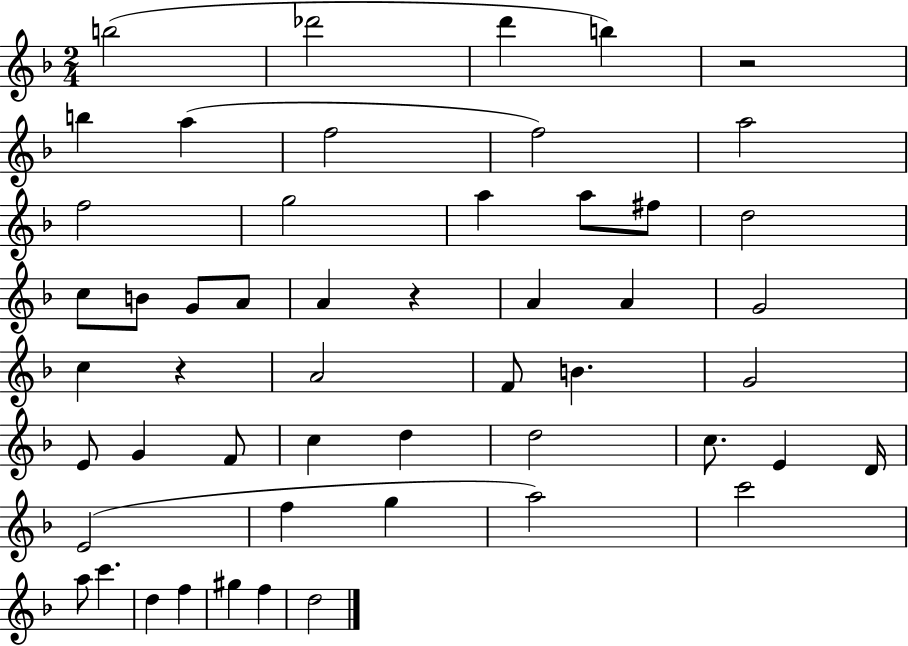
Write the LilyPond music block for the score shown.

{
  \clef treble
  \numericTimeSignature
  \time 2/4
  \key f \major
  b''2( | des'''2 | d'''4 b''4) | r2 | \break b''4 a''4( | f''2 | f''2) | a''2 | \break f''2 | g''2 | a''4 a''8 fis''8 | d''2 | \break c''8 b'8 g'8 a'8 | a'4 r4 | a'4 a'4 | g'2 | \break c''4 r4 | a'2 | f'8 b'4. | g'2 | \break e'8 g'4 f'8 | c''4 d''4 | d''2 | c''8. e'4 d'16 | \break e'2( | f''4 g''4 | a''2) | c'''2 | \break a''8 c'''4. | d''4 f''4 | gis''4 f''4 | d''2 | \break \bar "|."
}